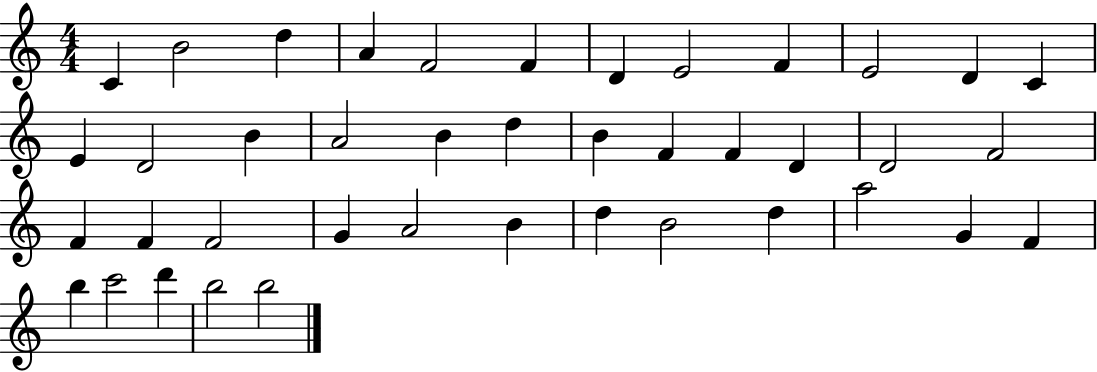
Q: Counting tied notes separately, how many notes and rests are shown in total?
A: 41